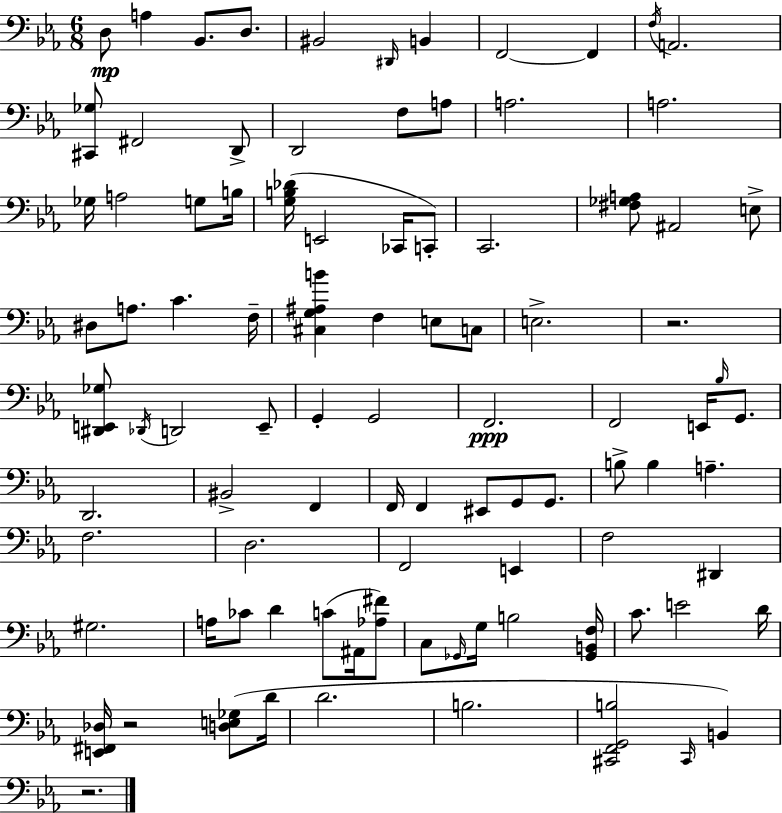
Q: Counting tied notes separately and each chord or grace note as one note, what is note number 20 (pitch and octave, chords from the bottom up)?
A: Gb3